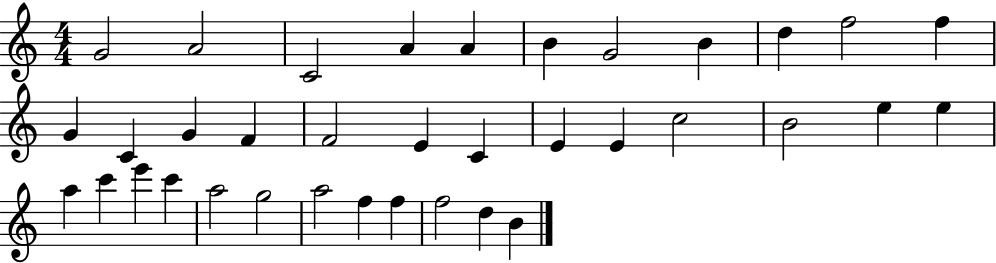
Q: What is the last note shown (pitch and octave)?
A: B4